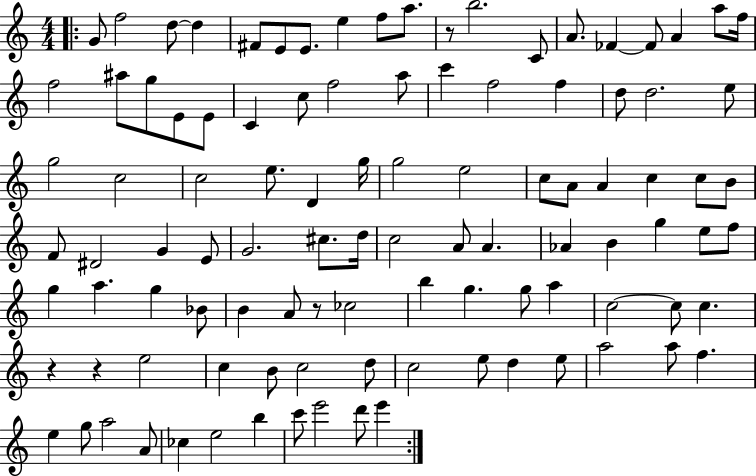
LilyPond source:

{
  \clef treble
  \numericTimeSignature
  \time 4/4
  \key c \major
  \repeat volta 2 { \bar ".|:" g'8 f''2 d''8~ d''4 | fis'8 e'8 e'8. e''4 f''8 a''8. | r8 b''2. c'8 | a'8. fes'4~ fes'8 a'4 a''8 f''16 | \break f''2 ais''8 g''8 e'8 e'8 | c'4 c''8 f''2 a''8 | c'''4 f''2 f''4 | d''8 d''2. e''8 | \break g''2 c''2 | c''2 e''8. d'4 g''16 | g''2 e''2 | c''8 a'8 a'4 c''4 c''8 b'8 | \break f'8 dis'2 g'4 e'8 | g'2. cis''8. d''16 | c''2 a'8 a'4. | aes'4 b'4 g''4 e''8 f''8 | \break g''4 a''4. g''4 bes'8 | b'4 a'8 r8 ces''2 | b''4 g''4. g''8 a''4 | c''2~ c''8 c''4. | \break r4 r4 e''2 | c''4 b'8 c''2 d''8 | c''2 e''8 d''4 e''8 | a''2 a''8 f''4. | \break e''4 g''8 a''2 a'8 | ces''4 e''2 b''4 | c'''8 e'''2 d'''8 e'''4 | }
}